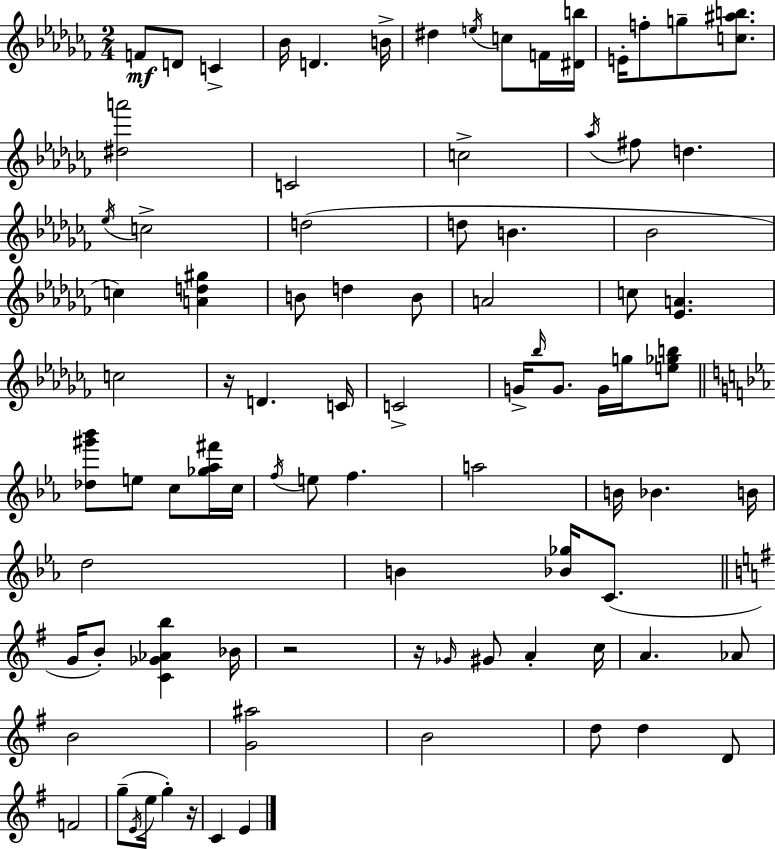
F4/e D4/e C4/q Bb4/s D4/q. B4/s D#5/q {E5/s} C5/e F4/s [D#4,B5]/s E4/s F5/e G5/e [C5,A#5,B5]/e. [D#5,A6]/h C4/h C5/h {Ab5/s} F#5/e D5/q. {Eb5/s} C5/h D5/h D5/e B4/q. Bb4/h C5/q [A4,D5,G#5]/q B4/e D5/q B4/e A4/h C5/e [Eb4,A4]/q. C5/h R/s D4/q. C4/s C4/h G4/s {Bb5/s} G4/e. G4/s G5/s [E5,Gb5,B5]/e [Db5,G#6,Bb6]/e E5/e C5/e [Gb5,Ab5,F#6]/s C5/s {F5/s} E5/e F5/q. A5/h B4/s Bb4/q. B4/s D5/h B4/q [Bb4,Gb5]/s C4/e. G4/s B4/e [C4,Gb4,Ab4,B5]/q Bb4/s R/h R/s {Gb4/s} G#4/e A4/q C5/s A4/q. Ab4/e B4/h [G4,A#5]/h B4/h D5/e D5/q D4/e F4/h G5/e {E4/s} E5/s G5/q R/s C4/q E4/q